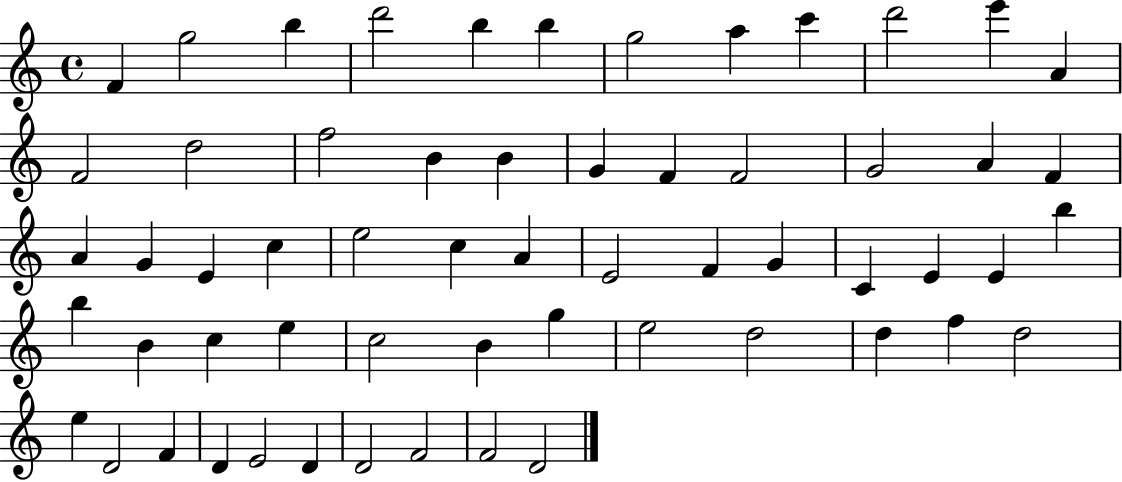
{
  \clef treble
  \time 4/4
  \defaultTimeSignature
  \key c \major
  f'4 g''2 b''4 | d'''2 b''4 b''4 | g''2 a''4 c'''4 | d'''2 e'''4 a'4 | \break f'2 d''2 | f''2 b'4 b'4 | g'4 f'4 f'2 | g'2 a'4 f'4 | \break a'4 g'4 e'4 c''4 | e''2 c''4 a'4 | e'2 f'4 g'4 | c'4 e'4 e'4 b''4 | \break b''4 b'4 c''4 e''4 | c''2 b'4 g''4 | e''2 d''2 | d''4 f''4 d''2 | \break e''4 d'2 f'4 | d'4 e'2 d'4 | d'2 f'2 | f'2 d'2 | \break \bar "|."
}